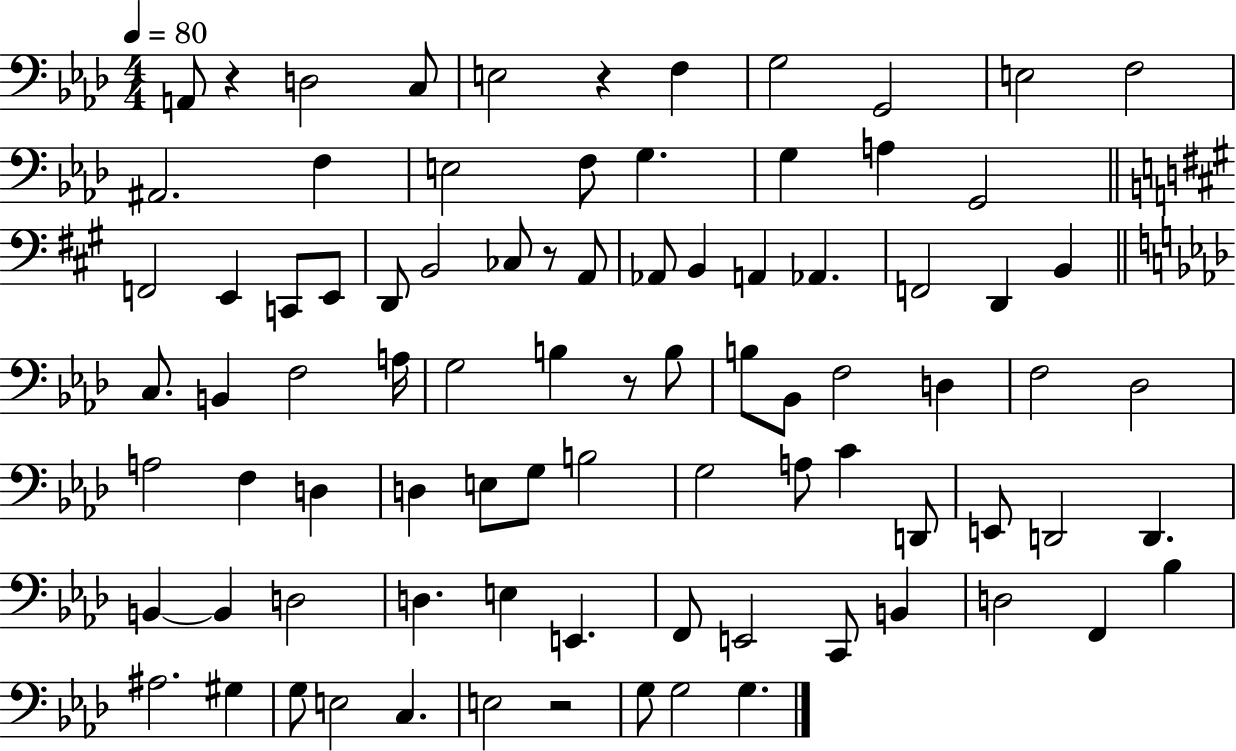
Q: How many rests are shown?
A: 5